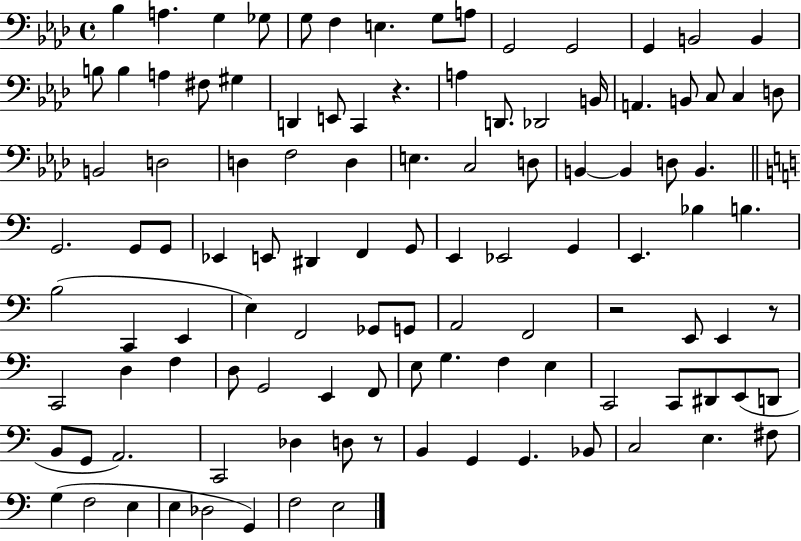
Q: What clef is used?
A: bass